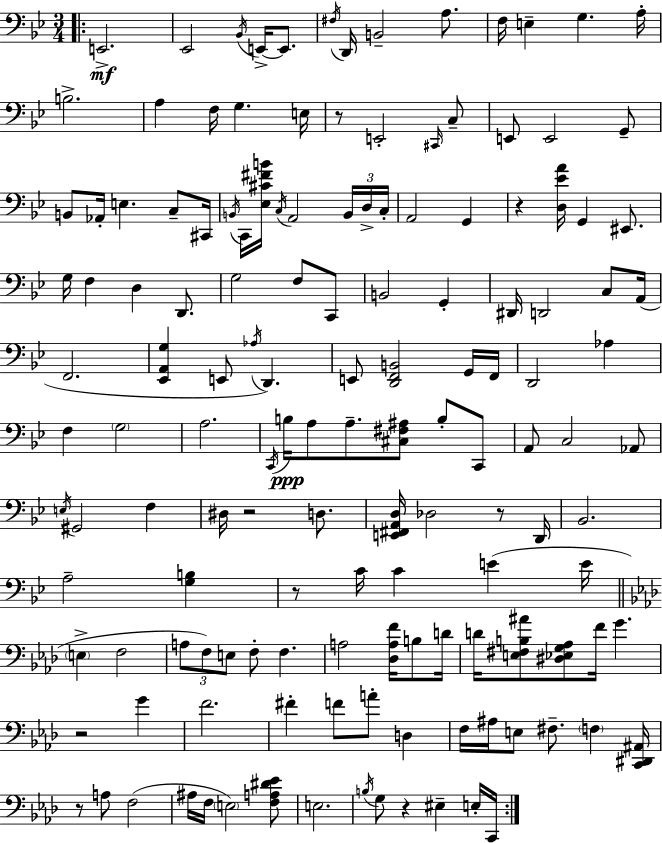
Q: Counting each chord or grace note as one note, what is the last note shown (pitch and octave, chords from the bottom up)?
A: C2